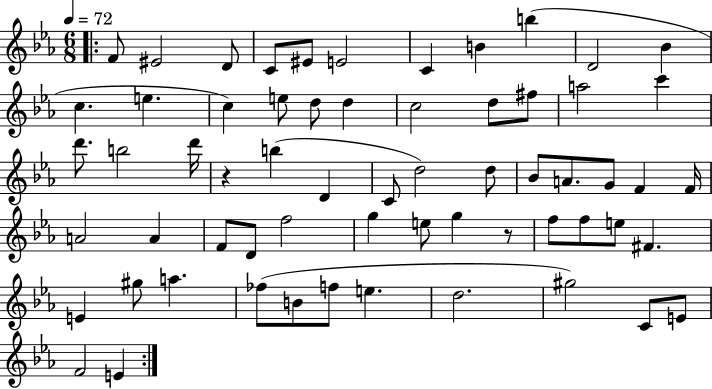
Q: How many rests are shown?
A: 2